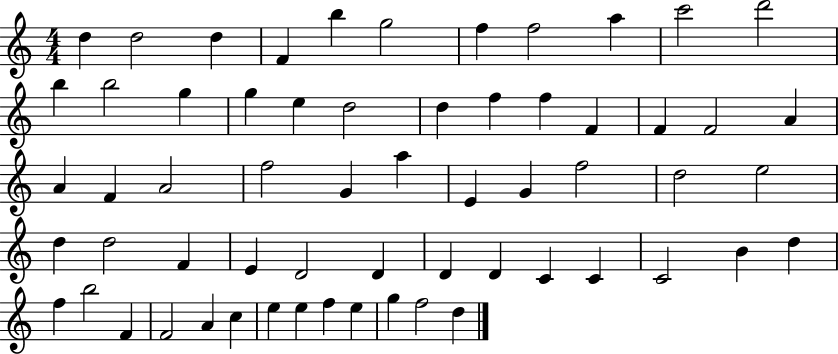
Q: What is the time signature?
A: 4/4